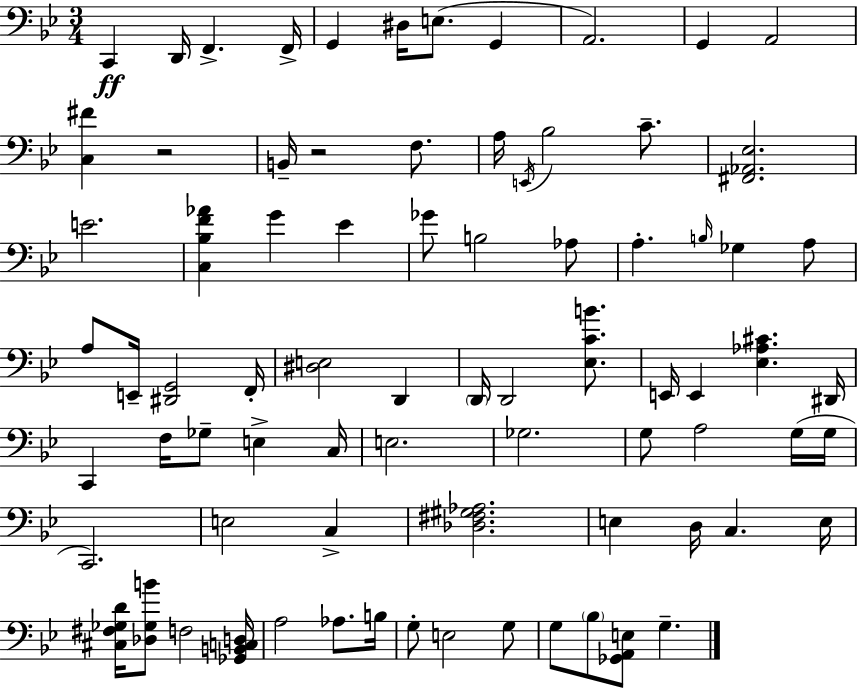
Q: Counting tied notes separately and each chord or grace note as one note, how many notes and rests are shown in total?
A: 78